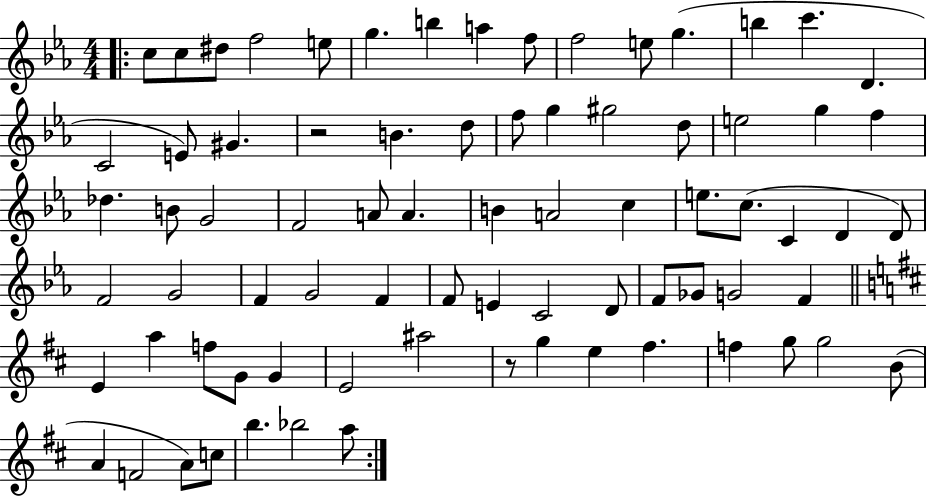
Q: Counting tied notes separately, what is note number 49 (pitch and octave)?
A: C4